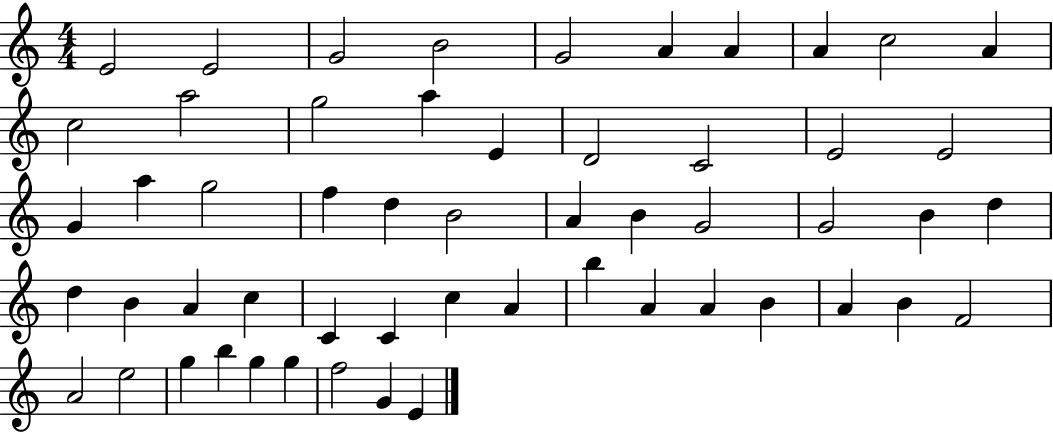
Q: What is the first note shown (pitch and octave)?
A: E4